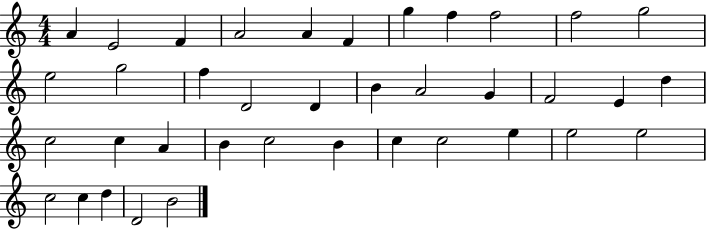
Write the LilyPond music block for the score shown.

{
  \clef treble
  \numericTimeSignature
  \time 4/4
  \key c \major
  a'4 e'2 f'4 | a'2 a'4 f'4 | g''4 f''4 f''2 | f''2 g''2 | \break e''2 g''2 | f''4 d'2 d'4 | b'4 a'2 g'4 | f'2 e'4 d''4 | \break c''2 c''4 a'4 | b'4 c''2 b'4 | c''4 c''2 e''4 | e''2 e''2 | \break c''2 c''4 d''4 | d'2 b'2 | \bar "|."
}